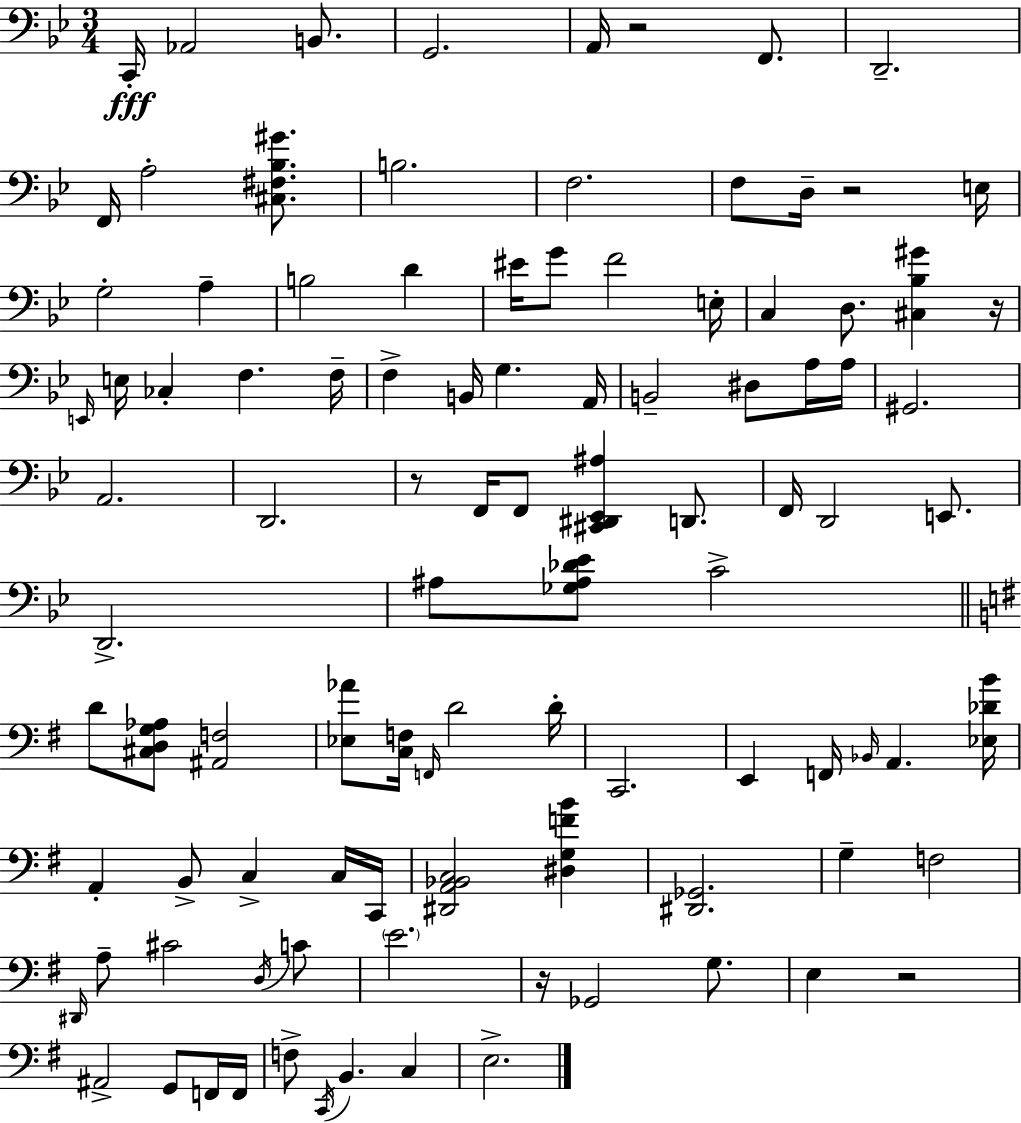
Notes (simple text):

C2/s Ab2/h B2/e. G2/h. A2/s R/h F2/e. D2/h. F2/s A3/h [C#3,F#3,Bb3,G#4]/e. B3/h. F3/h. F3/e D3/s R/h E3/s G3/h A3/q B3/h D4/q E#4/s G4/e F4/h E3/s C3/q D3/e. [C#3,Bb3,G#4]/q R/s {E2/s} E3/s Cb3/q F3/q. F3/s F3/q B2/s G3/q. A2/s B2/h D#3/e A3/s A3/s G#2/h. A2/h. D2/h. R/e F2/s F2/e [C#2,D#2,Eb2,A#3]/q D2/e. F2/s D2/h E2/e. D2/h. A#3/e [Gb3,A#3,Db4,Eb4]/e C4/h D4/e [C#3,D3,G3,Ab3]/e [A#2,F3]/h [Eb3,Ab4]/e [C3,F3]/s {F2/s} D4/h D4/s C2/h. E2/q F2/s {Bb2/s} A2/q. [Eb3,Db4,B4]/s A2/q B2/e C3/q C3/s C2/s [D#2,A2,Bb2,C3]/h [D#3,G3,F4,B4]/q [D#2,Gb2]/h. G3/q F3/h {D#2/s} A3/e C#4/h {D3/s} C4/e E4/h. R/s Gb2/h G3/e. E3/q R/h A#2/h G2/e F2/s F2/s F3/e {C2/s} B2/q. C3/q E3/h.